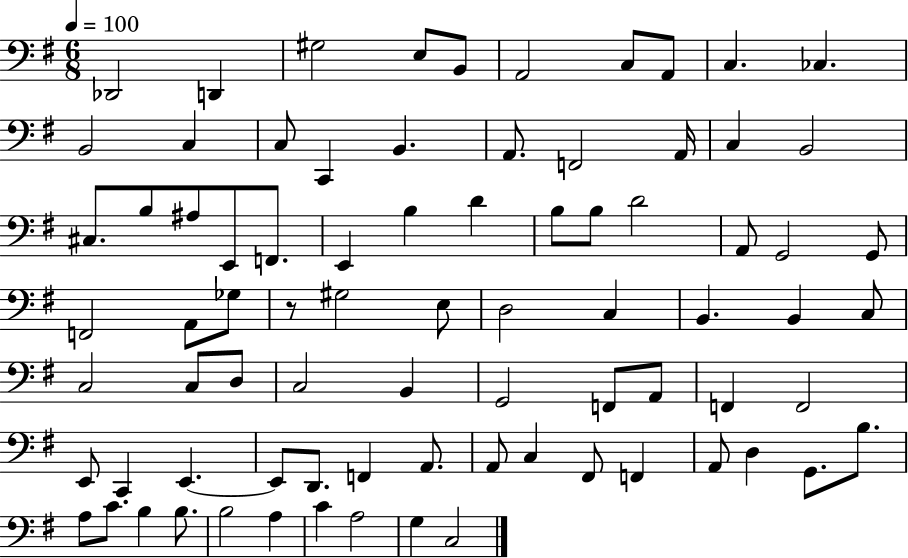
X:1
T:
M:6/8
L:1/8
Q:1/4=100
K:G clef=bass
_D,,4 =D,,2 | ^G,4 E, B,, | A,,4 C, A,, | C,3 _C,3 |
B,,4 C,2 | C, C,,2 B,,3 | A,,3/2 =F,,4 A,,/2 | C,2 B,,4 |
^C,3/2 B, ^A, E,, =F,,3/2 | E,,2 B,2 D2 | B, B, D4 | A,, G,,4 G,, |
=F,,4 A,, _G, | z ^G,4 E, | D,4 C,2 | B,,3 B,,2 C, |
C,4 C, D, | C,4 B,,2 | G,,4 =F,, A,, | =F,,2 =F,,4 |
E,, C,,2 E,,3- | E,, D,,3/2 =F,,2 A,,3/2 | A,, C,2 F,, =F,,2 | A,, D,2 G,,3/2 B,3/2 |
A, C3/2 B,2 B,3/2 | B,4 A,2 | C2 A,4 | G,2 C,4 |]